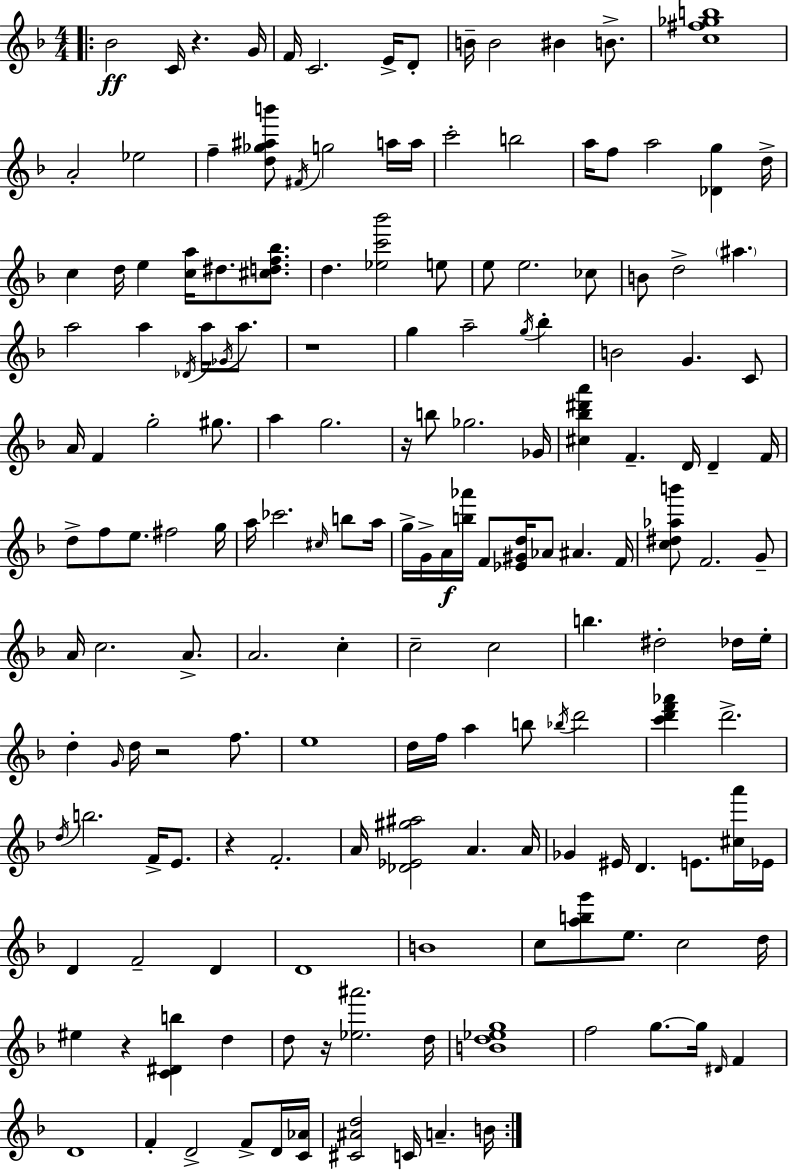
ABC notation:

X:1
T:
M:4/4
L:1/8
K:Dm
|: !ff!B4 C/2 z3 G/2 | F/2 C6 !accent!E/2 .D | !tenuto!=B/2 =B4 ^B2 !accent!=B3/2 | [c^f_g=b]8 |
.A4 _e4 | !tenuto!f2 [d_g^a=b'] {/^F/2} =g4 =a/2 =a/2 | .c'4 =b4 | a/2 f a4 [_Dg]2 !accent!=d/2 |
c2 d/2 e2 [ca]/2 ^d3/2 [^c=dfb]3/2 | d3 [_ec'b']4 =e | e e6 _c | =B !accent!d4 ^a3 |
a4 a2 {/_D/2} a/2 {/_G/2} a3/2 | z8 | g2 !tenuto!a4 {/g/2} .b2 | =B4 G3 C |
A/2 F2 .g4 ^g3/2 | a2 g6 | z/2 =b _g6 _G/2 | [^cb^d'a']2 !tenuto!F3 =D/2 !tenuto!=D2 F/2 |
!accent!d f e3/2 ^f4 g/2 | a/2 _c'6 {^c/2} =b a/2 | !accent!g/2 !accent!G/2 !f!A/2 [=b_a']/2 F [_E^Gd]/2 _A ^A3 F/2 | [c^d_a=b'] F6 !tenuto!G |
A/2 c6 !accent!A3/2 | A6 .c2 | !tenuto!c4 c4 | =b3 .^d4 _d/2 .e/2 |
.d2 {G/2} d/2 z4 f3/2 | e8 | d/2 f/2 a2 =b {/_b/2} d'4 | [c'd'f'_a']2 !accent!d'6 |
{/d/2} =b6 !accent!F/2 E3/2 | z2 .F6 | A/2 [_D_E^g^a]4 =A3 =A/2 | _G2 ^E/2 D3 =E3/2 [^ca']/2 _E/2 |
D2 !tenuto!F4 D2 | D8 | =B8 | c [a=bg'] e3/2 c4 d/2 |
^e2 z2 [C^D=b]2 =d2 | d z/2 [_e^a']6 d/2 | [=Bd_eg]8 | f4 g3/2- g/2 {^D/2} F2 |
D8 | .F2 !accent!D4 !accent!F D/2 [C_A]/2 | [^C^Ad]4 =C/2 !tenuto!=A3 =B/2 :|